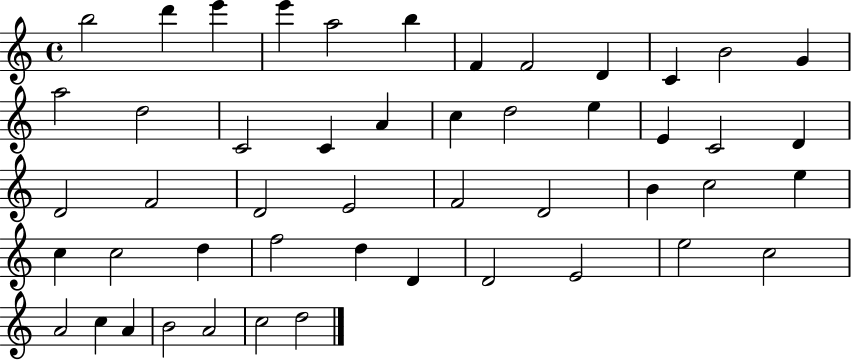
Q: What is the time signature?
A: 4/4